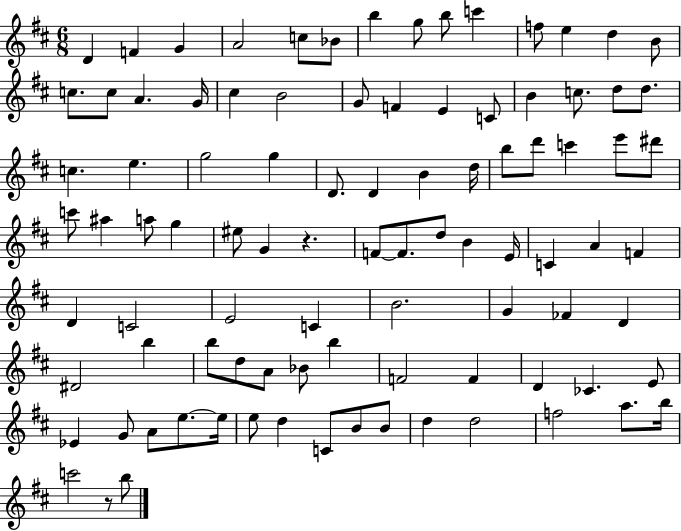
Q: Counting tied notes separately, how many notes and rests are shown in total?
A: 94